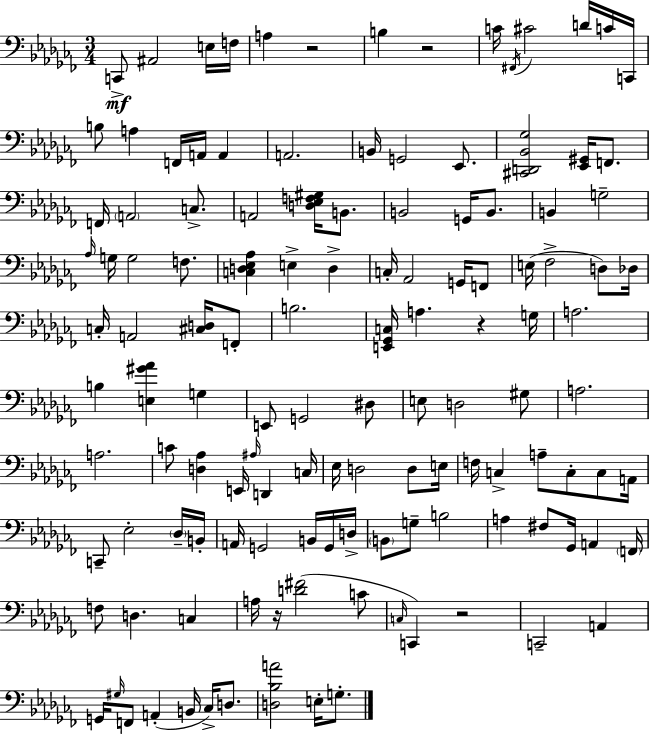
X:1
T:
M:3/4
L:1/8
K:Abm clef=bass
!mf!!accent!=C,, ^A,,4 =E,/2 =F,/2 | =A,2 z4 | =B,2 z4 | =C/2 {/^F,,/2} ^C4 =D/2 =C/2 =C,,/2 |
=B, =A,2 =F,,/2 =A,,/2 =A,,2 | =A,,6 | =B,,/2 =G,,4 E,,3/2 | [^C,,=D,,B,,G,]4 [E,,^G,,]/2 =F,,3/2 |
=F,,/2 =A,,4 !accent!=C,3/2 | =A,,4 [=D,E,=F,^G,]/2 =B,,3/2 | =B,,4 =G,,/2 =B,,3/2 | =B,,2 !tenuto!=G,4 |
{A,/2} =G,/2 =G,4 =F,3/2 | [=C,=D,E,A,]2 !accent!=E,2 !accent!=D,2 | .=C,/2 A,,4 =G,,/2 =F,, | (=E,/2 !accent!F,4 =D,) _D,/2 |
.=C,/2 =A,,4 [^C,=D,]/2 .=F,, | =B,6 | [=E,,G,,=C,]/2 =A,3 z2 =G,/2 | =A,6 |
=B,2 [=E,^GA]2 =G,2 | =E,, =G,,4 ^D, | =E, =D,4 ^G, | =A,6 |
=A,6 | =C [=D,A,]2 =E,,/2 {^A,/2} =D,,2 =C,/2 | E,/2 =D,4 =D, =E,/2 | =F,/2 !accent!=C,2 !tenuto!=A, .=C, =C, =A,,/2 |
!tenuto!=C,, .E,4 !tenuto!D,/2 .=B,,/2 | =A,,/2 =G,,4 =B,,/2 =G,,/2 !accent!=D,/2 | =B,, !tenuto!=G, =B,4 | =A,2 ^F, G,,/2 =A,,2 =F,,/2 |
=F, =D,3 =C,2 | =A,/2 z/2 ([=D^F]4 =C | {=C,/2} =C,,2) z4 | !tenuto!=C,,4 =A,,2 |
=G,,/2 {^G,/2} =F,, (.=A,,2 =B,,/2 !accent!C,/2) =D,3/2 | [=D,B,=A]4 .=E,/2 .=G,3/2 |]